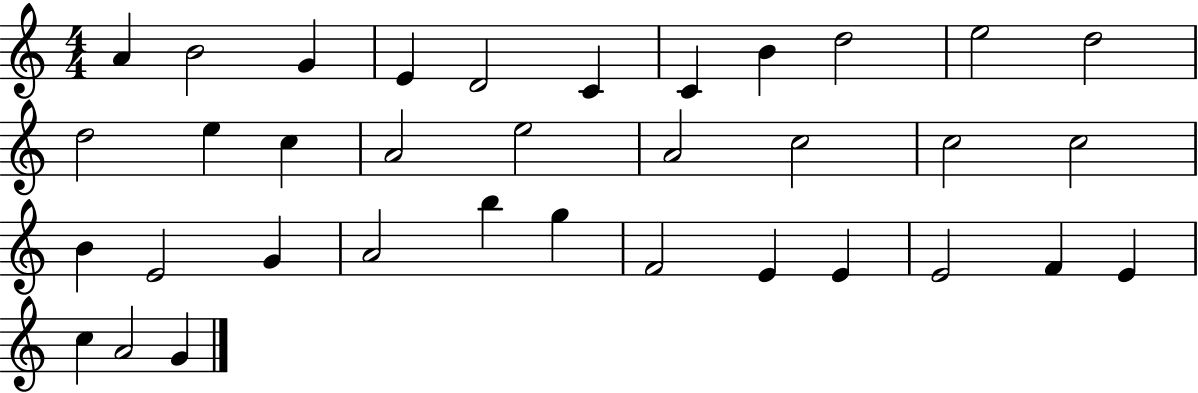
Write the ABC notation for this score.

X:1
T:
M:4/4
L:1/8
K:C
A2 B4 G2 | E2 D4 C2 | C2 B2 d4 | e4 d4 |
d4 e2 c2 | A4 e4 | A4 c4 | c4 c4 |
B2 E4 G2 | A4 b2 g2 | F4 E2 E2 | E4 F2 E2 |
c2 A4 G2 |]